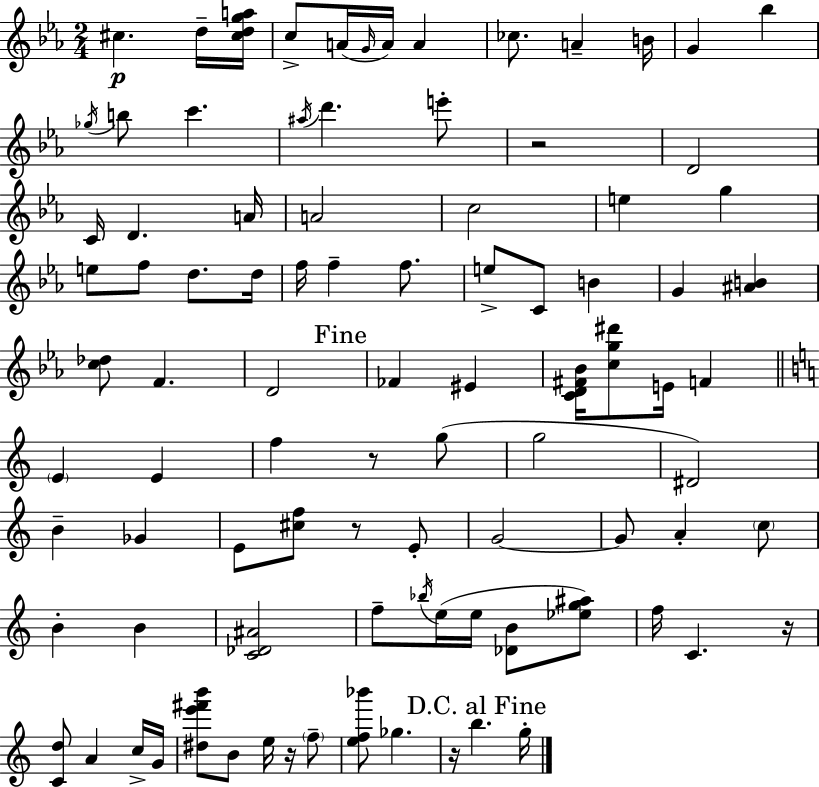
C#5/q. D5/s [C#5,D5,G5,A5]/s C5/e A4/s {G4/s} A4/s A4/q Cb5/e. A4/q B4/s G4/q Bb5/q {Gb5/s} B5/e C6/q. {A#5/s} D6/q. E6/e R/h D4/h C4/s D4/q. A4/s A4/h C5/h E5/q G5/q E5/e F5/e D5/e. D5/s F5/s F5/q F5/e. E5/e C4/e B4/q G4/q [A#4,B4]/q [C5,Db5]/e F4/q. D4/h Fb4/q E#4/q [C4,D4,F#4,Bb4]/s [C5,G5,D#6]/e E4/s F4/q E4/q E4/q F5/q R/e G5/e G5/h D#4/h B4/q Gb4/q E4/e [C#5,F5]/e R/e E4/e G4/h G4/e A4/q C5/e B4/q B4/q [C4,Db4,A#4]/h F5/e {Bb5/s} E5/s E5/s [Db4,B4]/e [Eb5,G5,A#5]/e F5/s C4/q. R/s [C4,D5]/e A4/q C5/s G4/s [D#5,E6,F#6,B6]/e B4/e E5/s R/s F5/e [E5,F5,Bb6]/e Gb5/q. R/s B5/q. G5/s